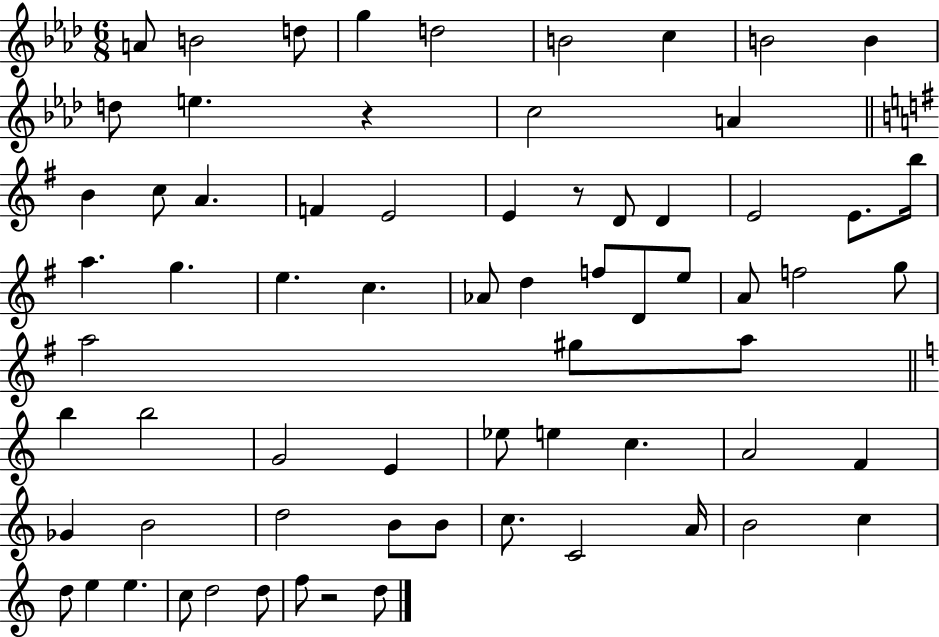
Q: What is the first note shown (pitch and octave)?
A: A4